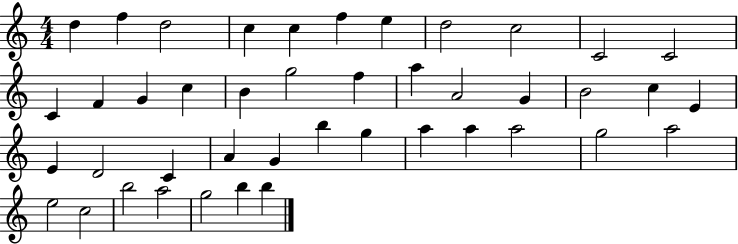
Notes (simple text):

D5/q F5/q D5/h C5/q C5/q F5/q E5/q D5/h C5/h C4/h C4/h C4/q F4/q G4/q C5/q B4/q G5/h F5/q A5/q A4/h G4/q B4/h C5/q E4/q E4/q D4/h C4/q A4/q G4/q B5/q G5/q A5/q A5/q A5/h G5/h A5/h E5/h C5/h B5/h A5/h G5/h B5/q B5/q